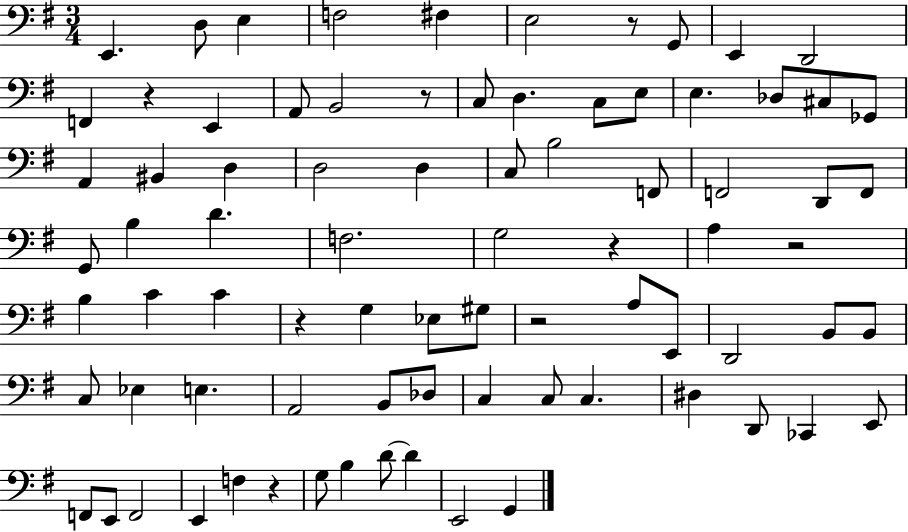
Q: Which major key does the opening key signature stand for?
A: G major